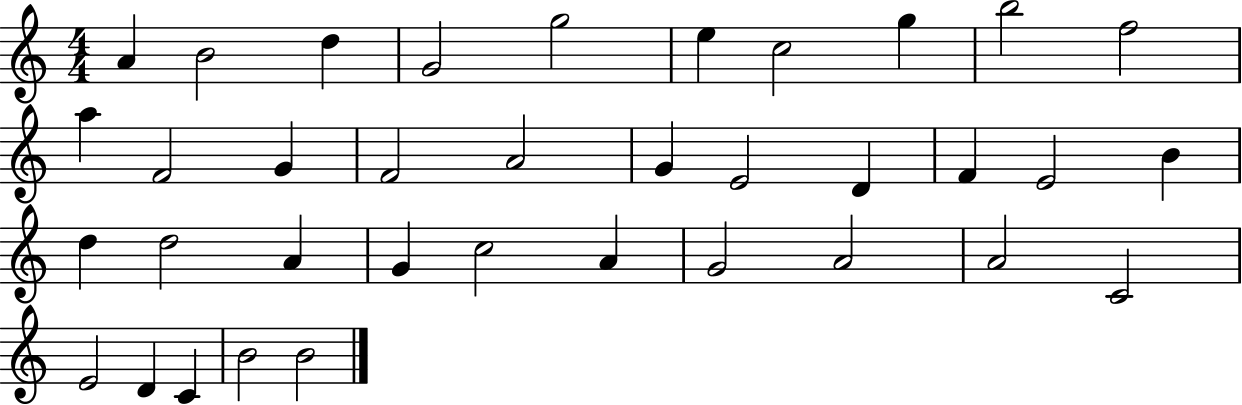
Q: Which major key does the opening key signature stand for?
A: C major